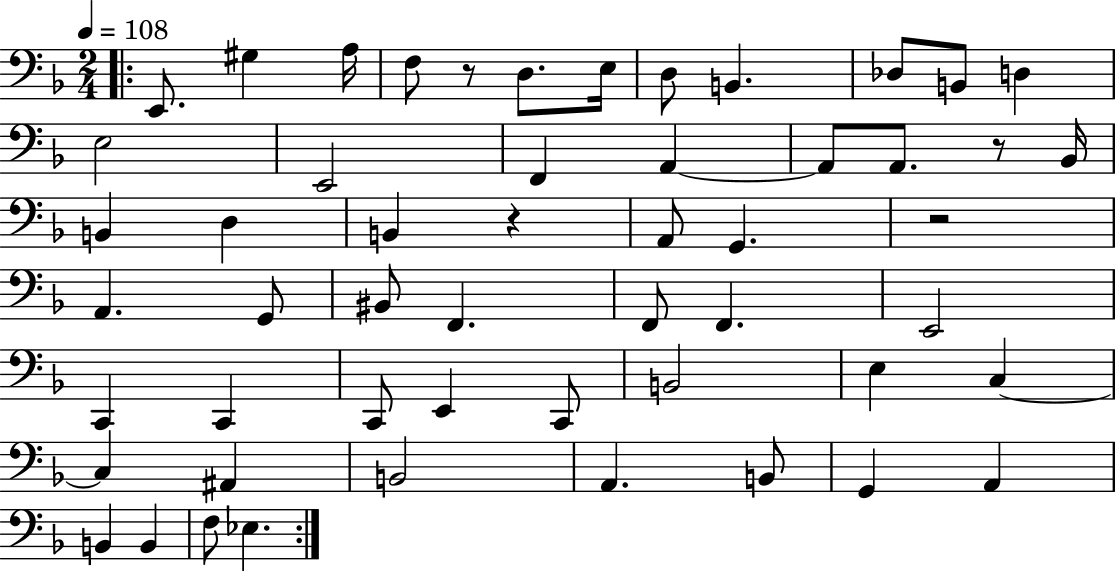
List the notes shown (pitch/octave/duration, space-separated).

E2/e. G#3/q A3/s F3/e R/e D3/e. E3/s D3/e B2/q. Db3/e B2/e D3/q E3/h E2/h F2/q A2/q A2/e A2/e. R/e Bb2/s B2/q D3/q B2/q R/q A2/e G2/q. R/h A2/q. G2/e B#2/e F2/q. F2/e F2/q. E2/h C2/q C2/q C2/e E2/q C2/e B2/h E3/q C3/q C3/q A#2/q B2/h A2/q. B2/e G2/q A2/q B2/q B2/q F3/e Eb3/q.